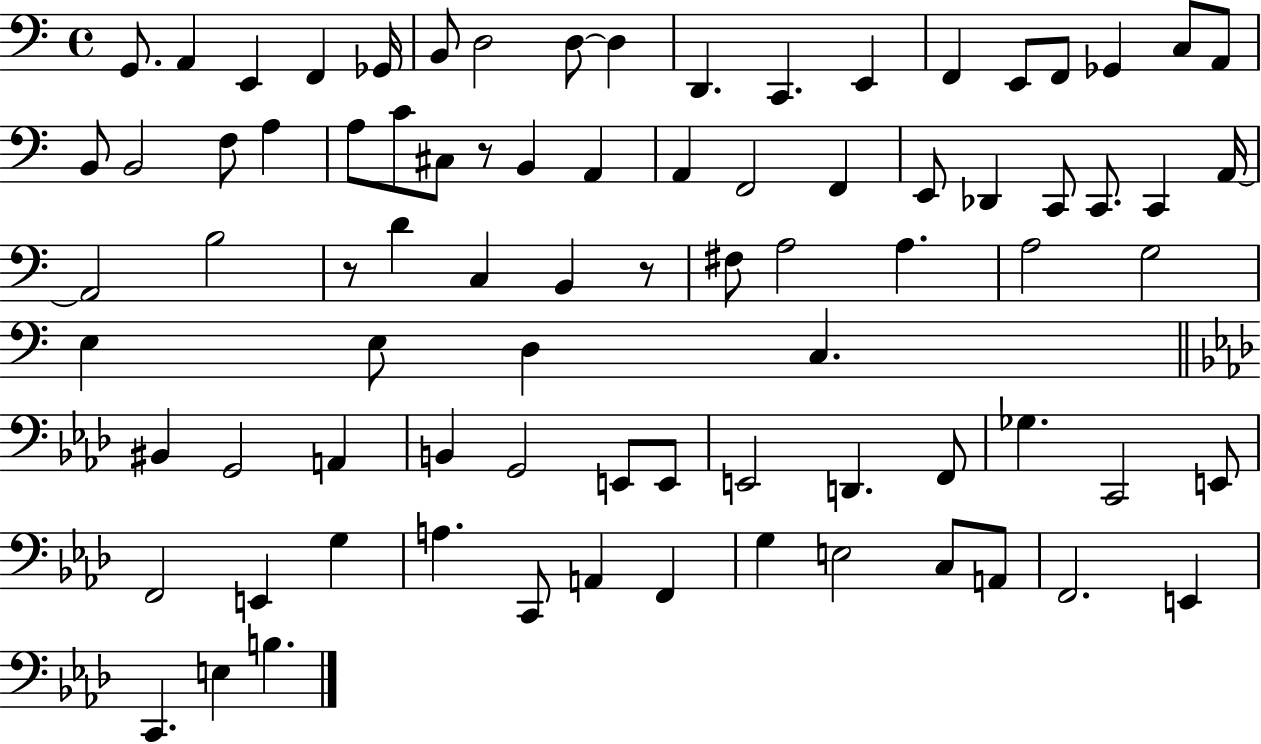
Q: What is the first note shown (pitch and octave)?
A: G2